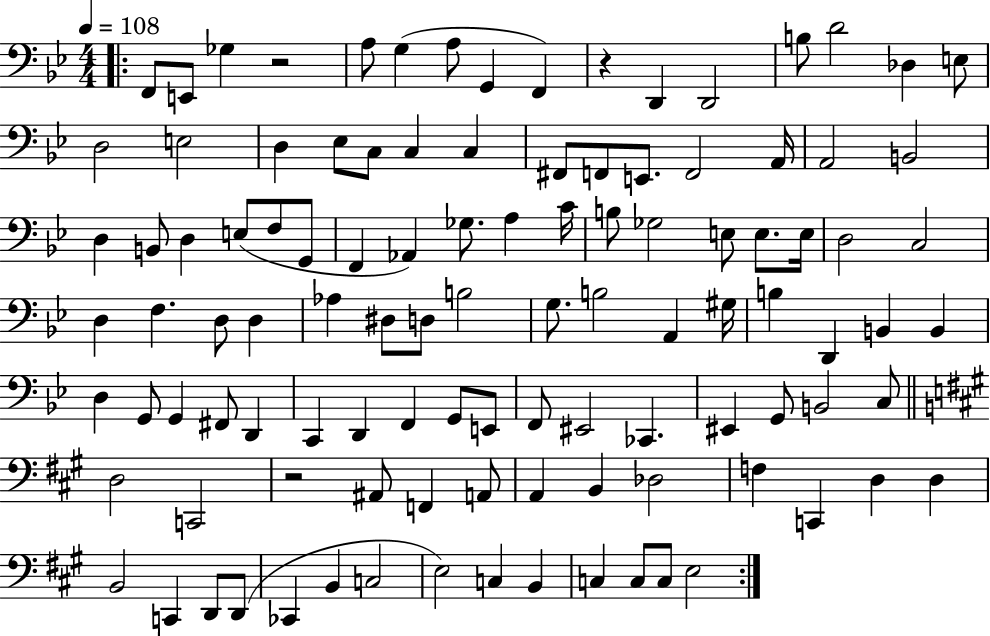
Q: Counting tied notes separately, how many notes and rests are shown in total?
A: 108